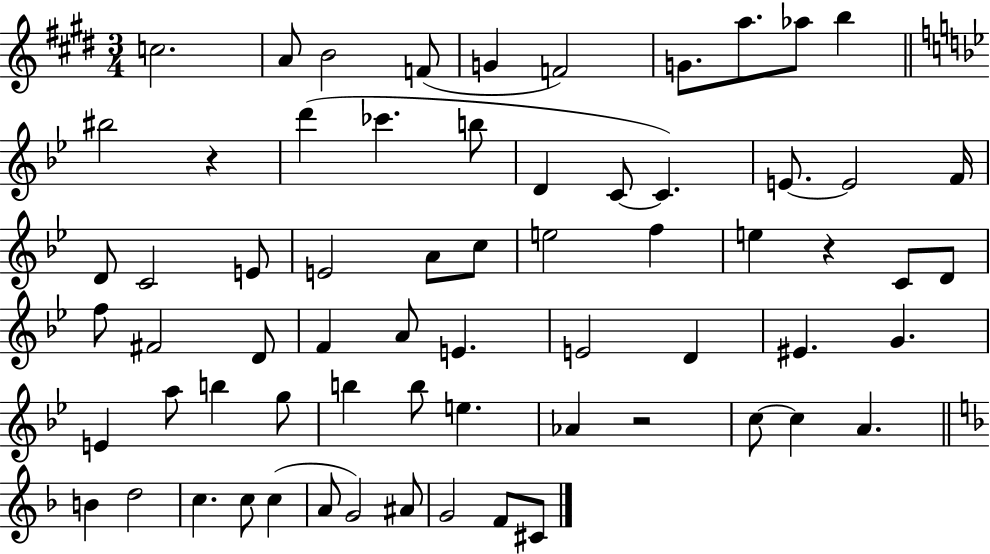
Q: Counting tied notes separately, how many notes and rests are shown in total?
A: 66